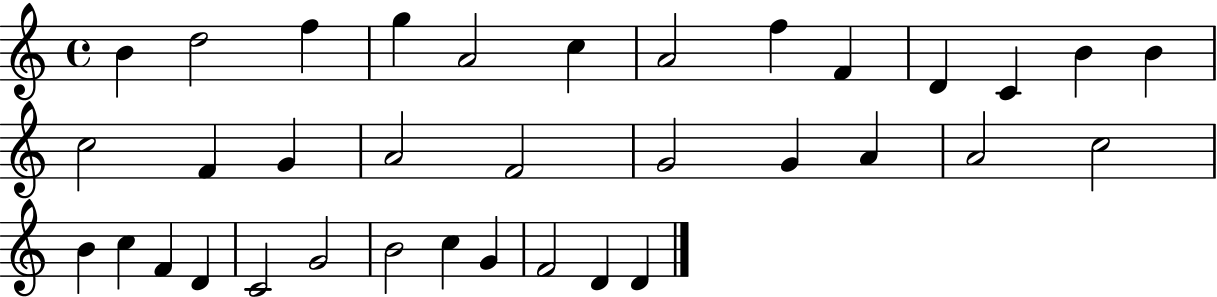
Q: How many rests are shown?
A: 0